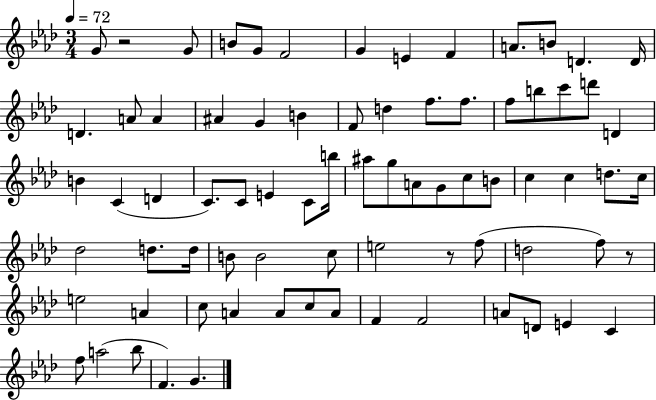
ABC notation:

X:1
T:
M:3/4
L:1/8
Q:1/4=72
K:Ab
G z4 G | =B G F4 | G2 =E2 F2 | =A3/2 =B =D3 =D/2 |
=D3 =A =A2 | ^A2 G2 =B2 | F =d2 f3/2 f3/2 | f =b c' =d' =D2 |
=B2 (C2 =D2 | C3/2) C =E2 C =b/2 | ^a g =A G c =B | c2 c2 =d3/2 c/2 |
d4 =d3/2 =d/2 | =B =B4 c | =e4 z (f | =d4 f) z |
=e4 =A2 | c =A2 =A c =A | F2 F4 | =A =D =E2 C2 |
f (=a4 b | F3) G3 |]